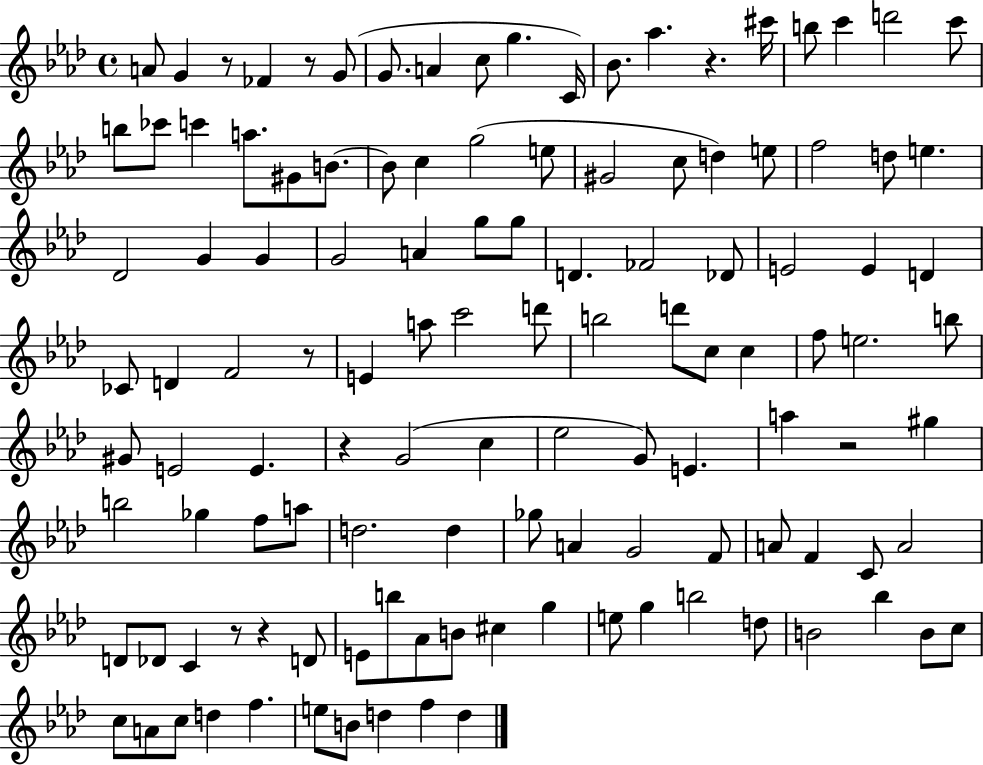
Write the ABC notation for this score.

X:1
T:
M:C
L:1/8
K:Ab
=A G2 z _F2 z (G | G3/2 =A2 c g3 C/2) | B3/2 a3 z3 ^c'/2 | =b c'2 =d'4 c' |
=b _c' =c'2 =a3/2 ^G =B3/2- | =B c2 (g4 =e | ^G4 c =d2) =e | f4 =d =e3 |
D4 G2 G2 | G4 =A2 g g | =D3 _F4 _D | =E4 =E2 =D2 |
_C =D2 F4 z | =E2 =a c'4 =d' | =b4 =d' c c2 | f =e6 =b |
^G =E4 =E3 | z2 (G4 c2 | e4 G) =E3 | =a2 z4 ^g2 |
=b4 _g2 f =a | =d6 =d2 | _g =A2 =G4 F | =A F2 C =A4 |
=D _D C2 z z2 =D | =E =b A =B ^c2 g2 | =e g2 =b4 =d | =B4 _b2 =B c |
c =A c =d2 f3 | =e =B =d2 f2 =d2 |]